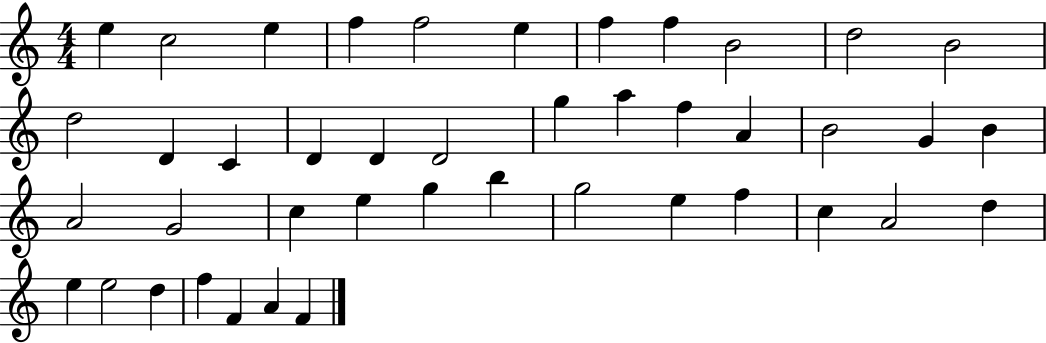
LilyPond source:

{
  \clef treble
  \numericTimeSignature
  \time 4/4
  \key c \major
  e''4 c''2 e''4 | f''4 f''2 e''4 | f''4 f''4 b'2 | d''2 b'2 | \break d''2 d'4 c'4 | d'4 d'4 d'2 | g''4 a''4 f''4 a'4 | b'2 g'4 b'4 | \break a'2 g'2 | c''4 e''4 g''4 b''4 | g''2 e''4 f''4 | c''4 a'2 d''4 | \break e''4 e''2 d''4 | f''4 f'4 a'4 f'4 | \bar "|."
}